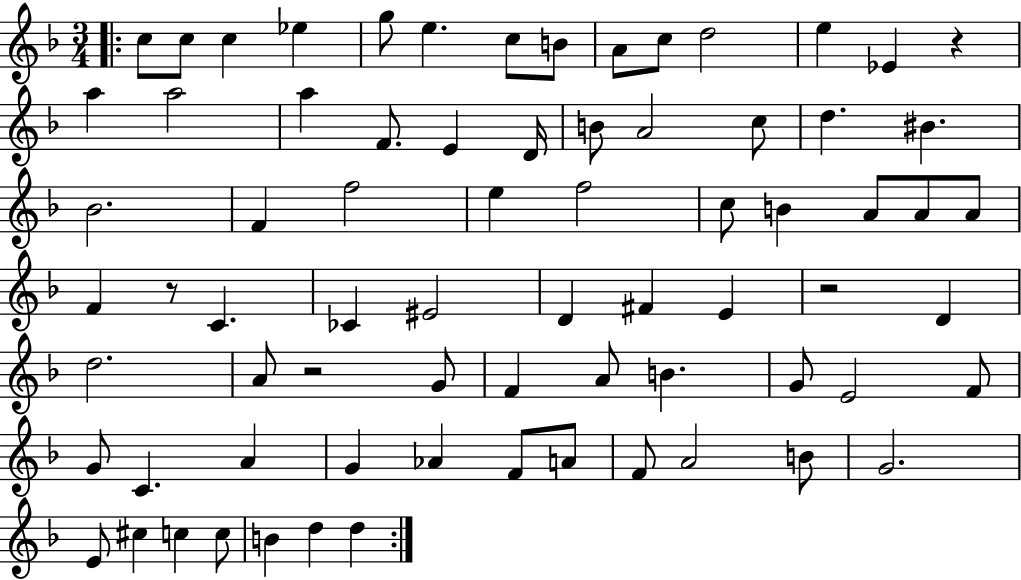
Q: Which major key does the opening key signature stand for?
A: F major